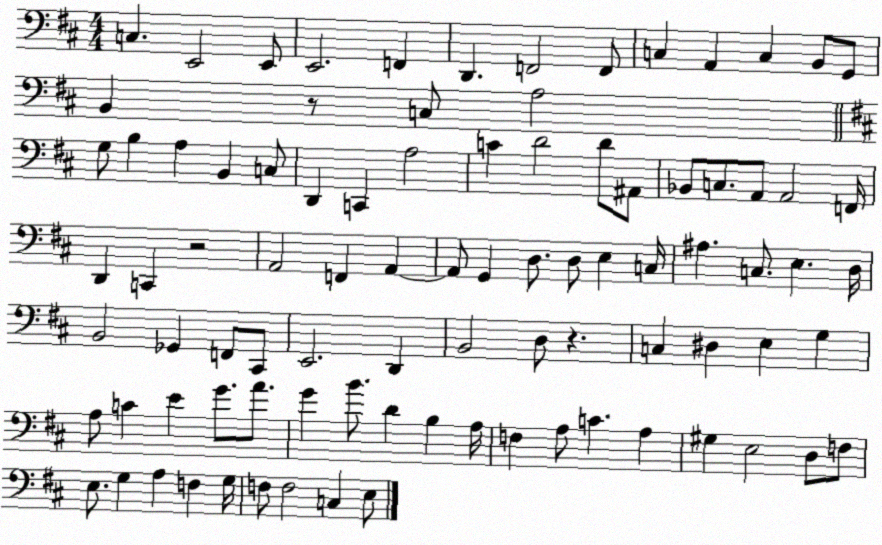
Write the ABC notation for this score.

X:1
T:
M:4/4
L:1/8
K:D clef=bass
=C,3 E,,4 E,, | E,,6 =F,,2 | D,,3 =F,,4 =F,, | =C,2 A,,2 =C,2 B,, G,, |
B,,2 z =C, A,4 ||
K:Bm clef=bass
G, B,2 A,2 B,,2 =C, | D,,2 =C,,2 A,4 | =C2 D4 D ^A,, | _B,, =C,3/2 A,, A,,4 =F,,/2 |
D,,2 =C,,2 z4 | A,,4 =F,,2 A,,2- | A,, G,,2 D,3/2 D, E,2 =C,/2 | ^A,3 =C,3/2 E,3 D,/2 |
B,,4 _G,,2 =F,, C,, | E,,6 D,,2 | B,,4 D, z3 | =C,2 ^D,2 E,2 G,2 |
A, =C2 E2 G3/2 A3/2 | G2 B3/2 D2 B,2 A,/2 | =F,2 A, =C3 A,2 | ^G,2 E,4 D, =F, |
E,3/2 G,2 A,2 =F,2 G,/2 | =F, =F,4 =C,2 E, |]